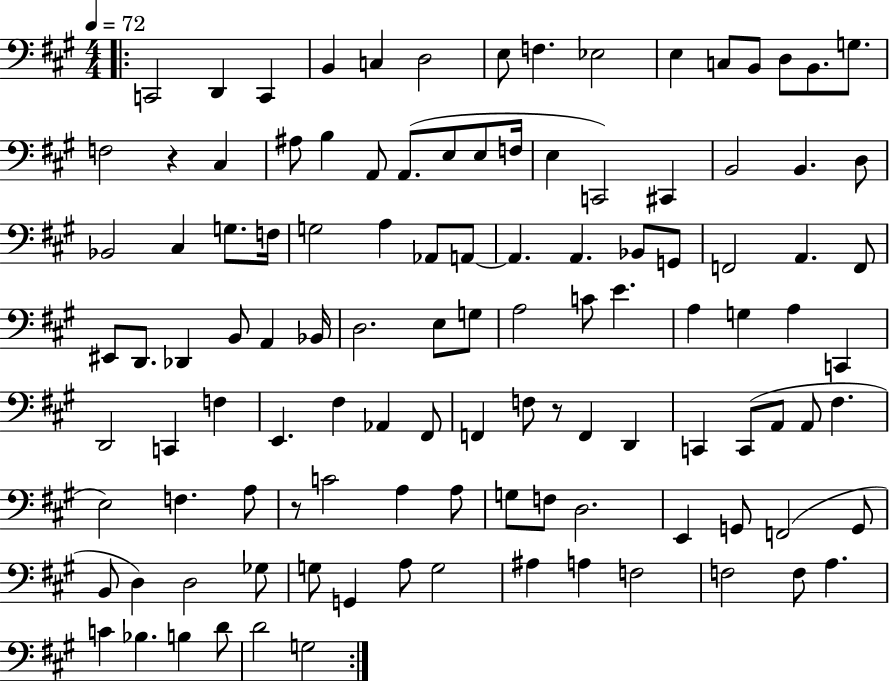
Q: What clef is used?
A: bass